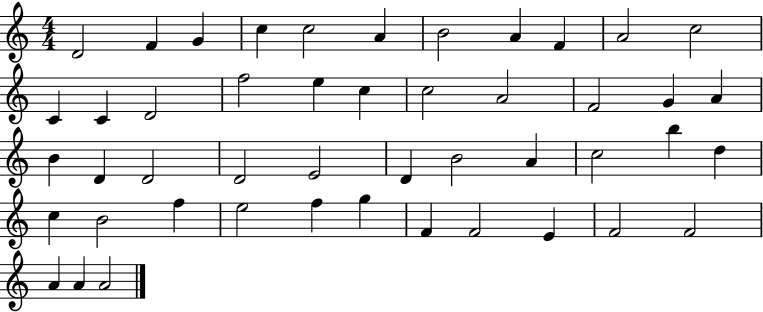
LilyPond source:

{
  \clef treble
  \numericTimeSignature
  \time 4/4
  \key c \major
  d'2 f'4 g'4 | c''4 c''2 a'4 | b'2 a'4 f'4 | a'2 c''2 | \break c'4 c'4 d'2 | f''2 e''4 c''4 | c''2 a'2 | f'2 g'4 a'4 | \break b'4 d'4 d'2 | d'2 e'2 | d'4 b'2 a'4 | c''2 b''4 d''4 | \break c''4 b'2 f''4 | e''2 f''4 g''4 | f'4 f'2 e'4 | f'2 f'2 | \break a'4 a'4 a'2 | \bar "|."
}